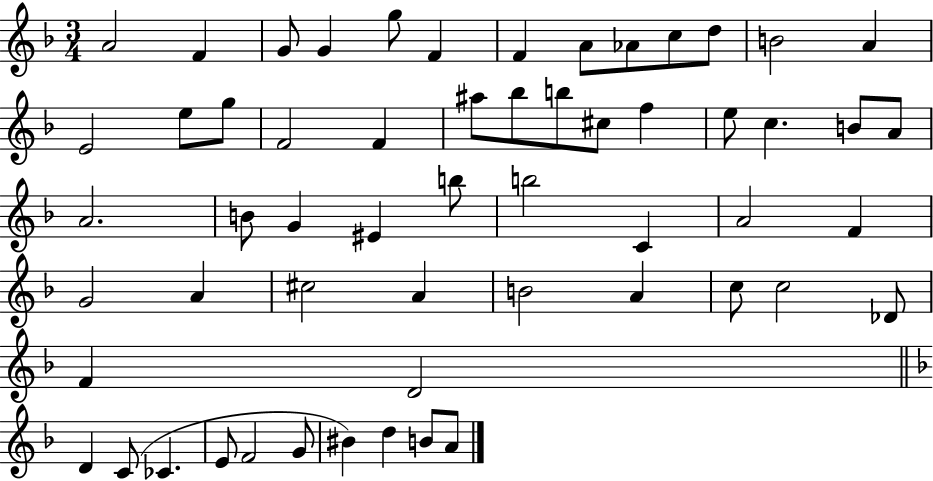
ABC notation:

X:1
T:
M:3/4
L:1/8
K:F
A4 F2 | G G2 g F2 | F2 A _A c d | =B4 A2 |
E4 e g | F4 F2 | ^a b =b ^c f2 | e c3 =B A |
A6 | =B G2 ^E2 =b | =b4 C2 | A4 F2 |
G4 A2 | ^c4 A2 | =B4 A2 | c c4 _D |
F2 D4 ||
K:F
D2 (C _C3 | E F4 G | ^B2) d2 =B A |]